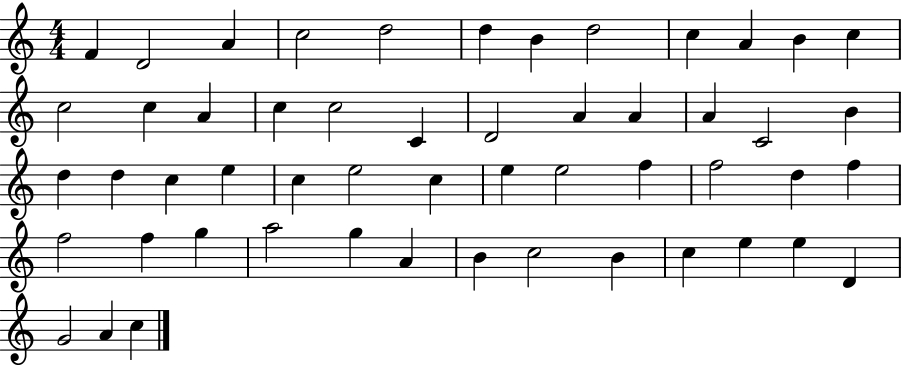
F4/q D4/h A4/q C5/h D5/h D5/q B4/q D5/h C5/q A4/q B4/q C5/q C5/h C5/q A4/q C5/q C5/h C4/q D4/h A4/q A4/q A4/q C4/h B4/q D5/q D5/q C5/q E5/q C5/q E5/h C5/q E5/q E5/h F5/q F5/h D5/q F5/q F5/h F5/q G5/q A5/h G5/q A4/q B4/q C5/h B4/q C5/q E5/q E5/q D4/q G4/h A4/q C5/q